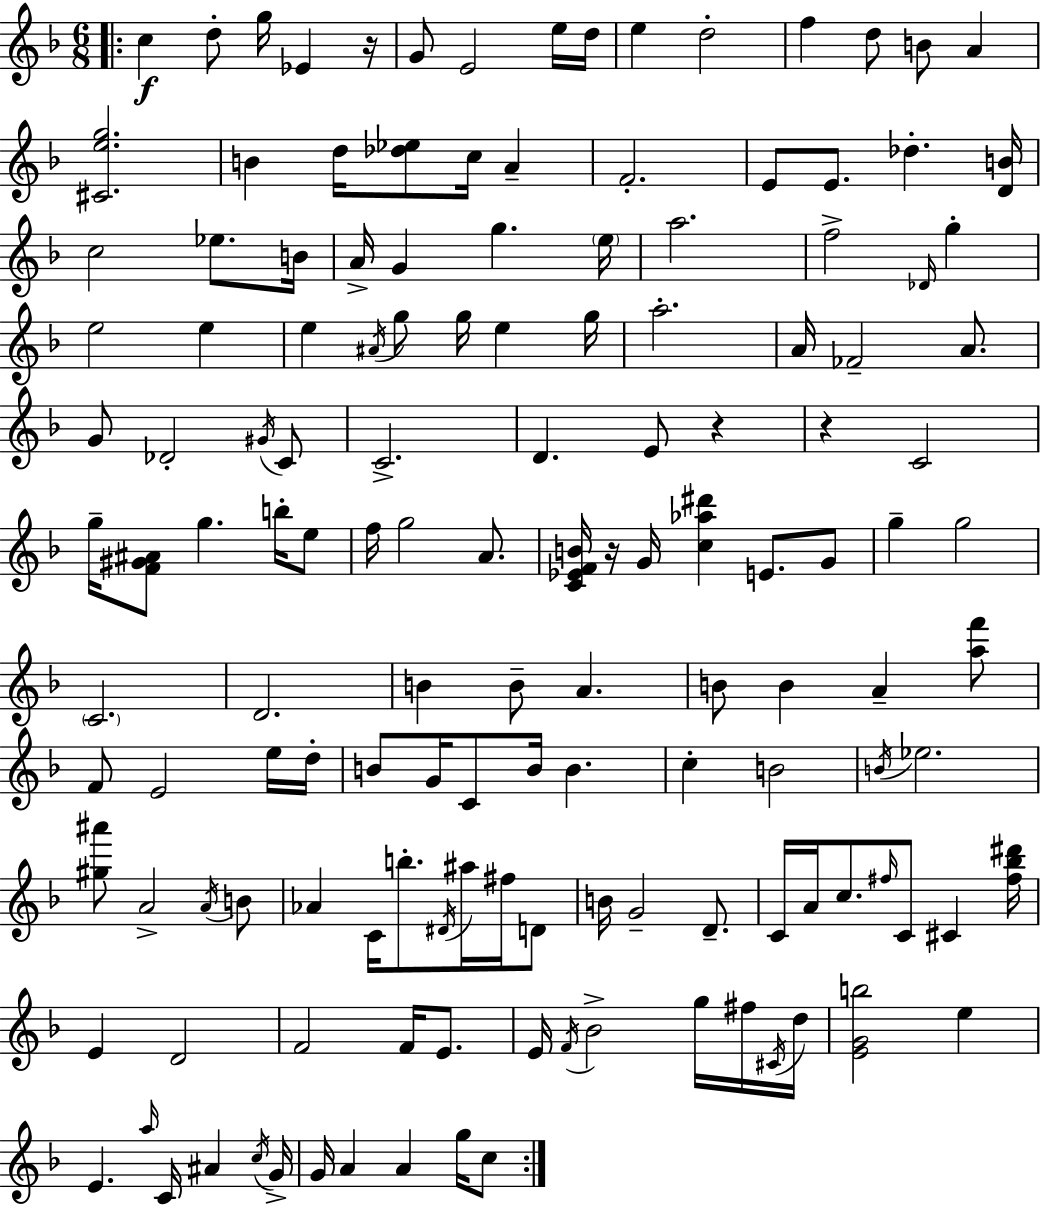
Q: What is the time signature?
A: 6/8